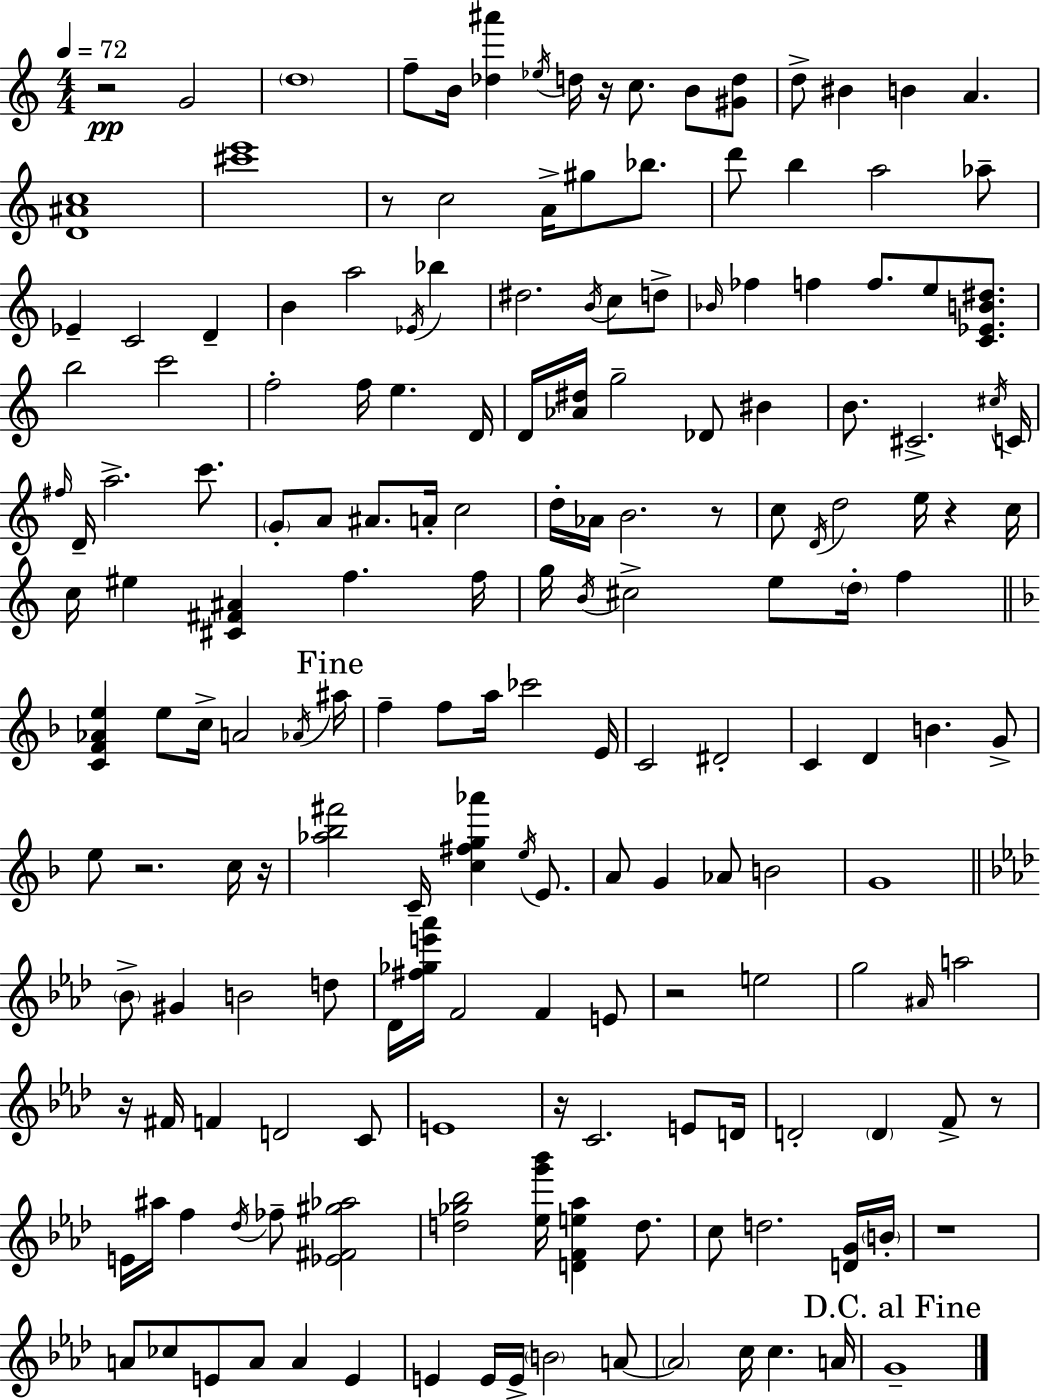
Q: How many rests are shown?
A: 12